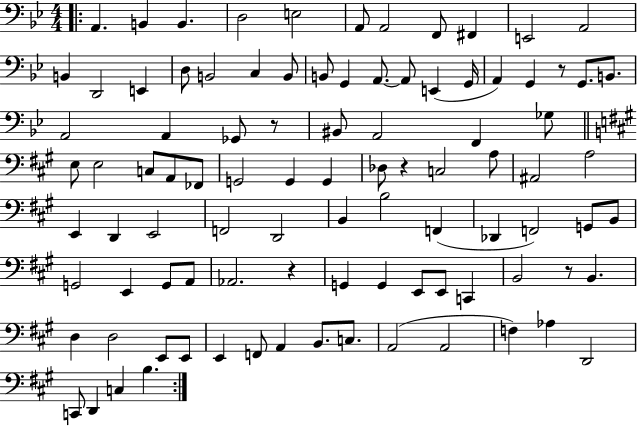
A2/q. B2/q B2/q. D3/h E3/h A2/e A2/h F2/e F#2/q E2/h A2/h B2/q D2/h E2/q D3/e B2/h C3/q B2/e B2/e G2/q A2/e. A2/e E2/q G2/s A2/q G2/q R/e G2/e. B2/e. A2/h A2/q Gb2/e R/e B#2/e A2/h F2/q Gb3/e E3/e E3/h C3/e A2/e Fb2/e G2/h G2/q G2/q Db3/e R/q C3/h A3/e A#2/h A3/h E2/q D2/q E2/h F2/h D2/h B2/q B3/h F2/q Db2/q F2/h G2/e B2/e G2/h E2/q G2/e A2/e Ab2/h. R/q G2/q G2/q E2/e E2/e C2/q B2/h R/e B2/q. D3/q D3/h E2/e E2/e E2/q F2/e A2/q B2/e. C3/e. A2/h A2/h F3/q Ab3/q D2/h C2/e D2/q C3/q B3/q.